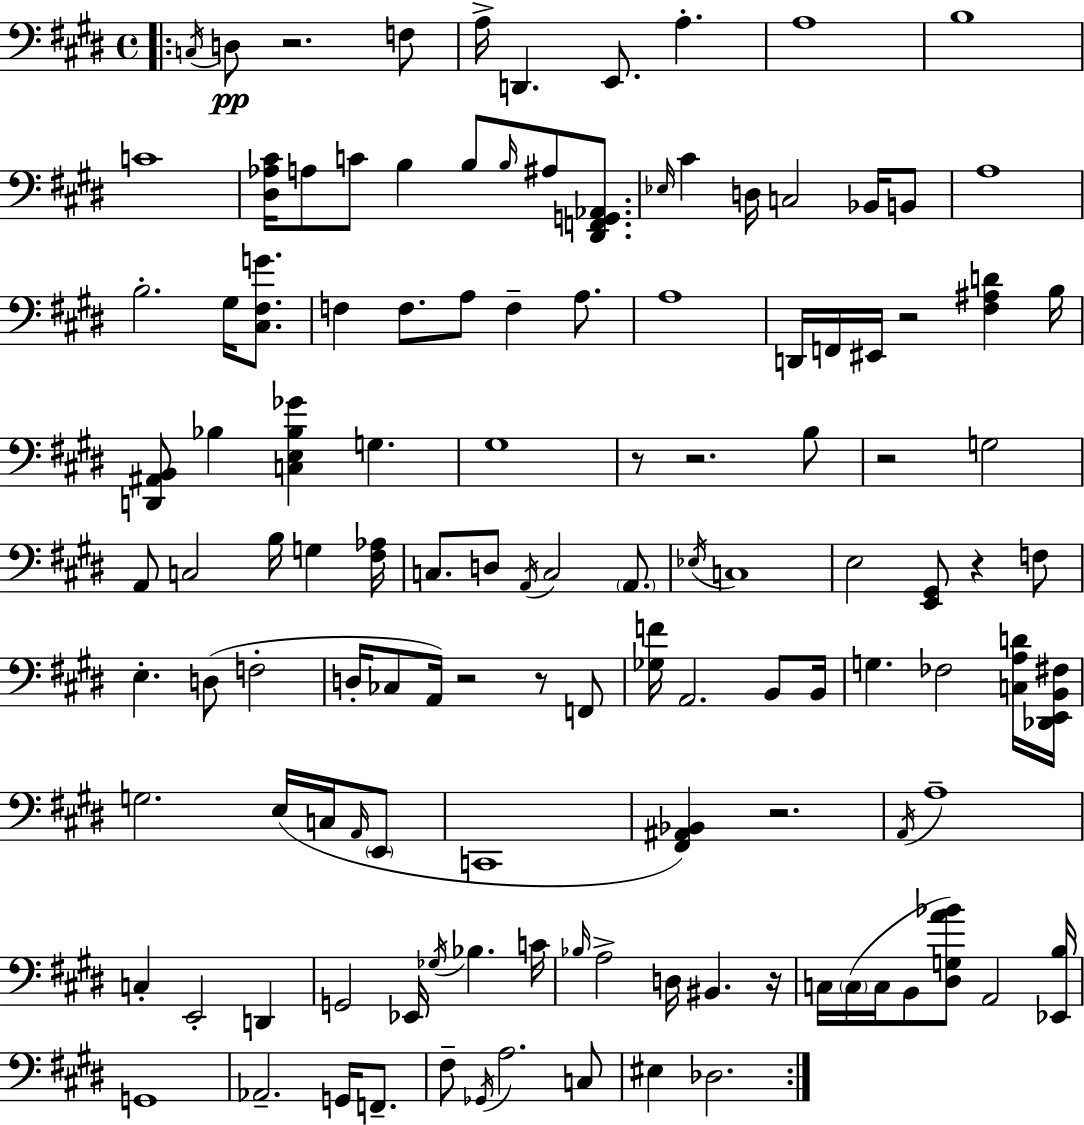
{
  \clef bass
  \time 4/4
  \defaultTimeSignature
  \key e \major
  \repeat volta 2 { \bar ".|:" \acciaccatura { c16 }\pp d8 r2. f8 | a16-> d,4. e,8. a4.-. | a1 | b1 | \break c'1 | <dis aes cis'>16 a8 c'8 b4 b8 \grace { b16 } ais8 <dis, f, g, aes,>8. | \grace { ees16 } cis'4 d16 c2 bes,16 b,8 | a1 | \break b2.-. gis16 <cis fis g'>8. | f4 f8. a8 f4-- a8. | a1 | d,16 f,16 eis,16 r2 <fis ais d'>4 b16 | \break <d, ais, b,>8 bes4 <c e bes ges'>4 g4. | gis1 | r8 r2. b8 | r2 g2 | \break a,8 c2 b16 g4 <fis aes>16 | c8. d8 \acciaccatura { a,16 } c2 \parenthesize a,8. | \acciaccatura { ees16 } c1 | e2 <e, gis,>8 r4 f8 | \break e4.-. d8( f2-. | d16-. ces8 a,16) r2 r8 f,8 | <ges f'>16 a,2. b,8 b,16 | g4. fes2 <c a d'>16 <des, e, b, fis>16 | \break g2. e16( c16 \grace { a,16 } \parenthesize e,8 | c,1 | <fis, ais, bes,>4) r2. | \acciaccatura { a,16 } a1-- | \break c4-. e,2-. d,4 | g,2 ees,16 \acciaccatura { ges16 } bes4. c'16 | \grace { bes16 } a2-> d16 bis,4. r16 | c16 \parenthesize c16( c16 b,8 <dis g a' bes'>8) a,2 <ees, b>16 | \break g,1 | aes,2.-- g,16 f,8.-- | fis8-- \acciaccatura { ges,16 } a2. c8 | eis4 des2. | \break }
}